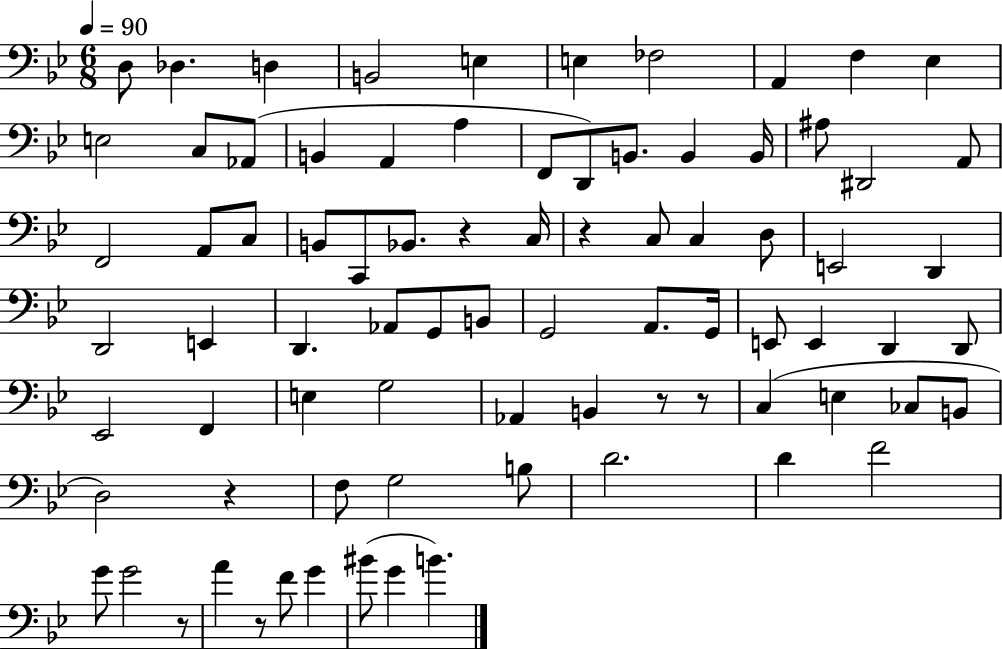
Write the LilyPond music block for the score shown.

{
  \clef bass
  \numericTimeSignature
  \time 6/8
  \key bes \major
  \tempo 4 = 90
  d8 des4. d4 | b,2 e4 | e4 fes2 | a,4 f4 ees4 | \break e2 c8 aes,8( | b,4 a,4 a4 | f,8 d,8) b,8. b,4 b,16 | ais8 dis,2 a,8 | \break f,2 a,8 c8 | b,8 c,8 bes,8. r4 c16 | r4 c8 c4 d8 | e,2 d,4 | \break d,2 e,4 | d,4. aes,8 g,8 b,8 | g,2 a,8. g,16 | e,8 e,4 d,4 d,8 | \break ees,2 f,4 | e4 g2 | aes,4 b,4 r8 r8 | c4( e4 ces8 b,8 | \break d2) r4 | f8 g2 b8 | d'2. | d'4 f'2 | \break g'8 g'2 r8 | a'4 r8 f'8 g'4 | bis'8( g'4 b'4.) | \bar "|."
}